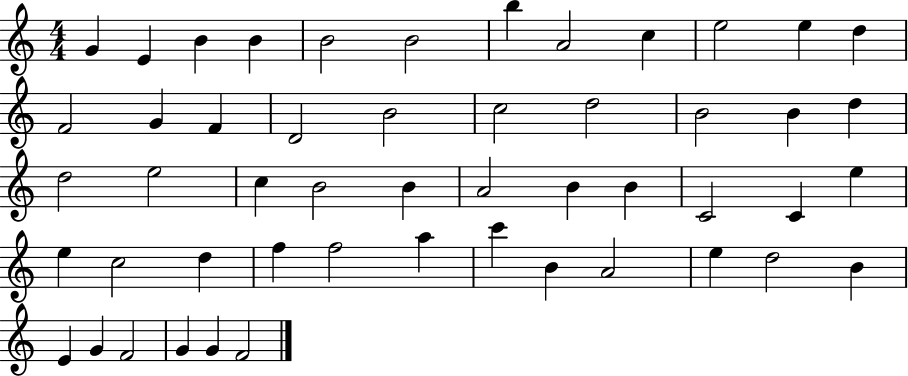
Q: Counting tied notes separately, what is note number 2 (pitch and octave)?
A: E4